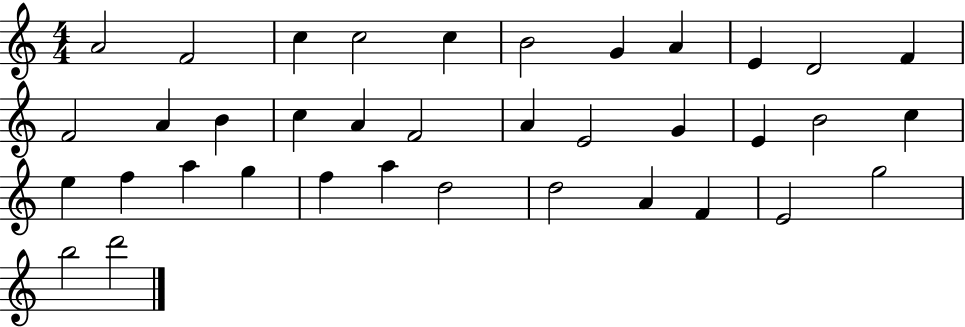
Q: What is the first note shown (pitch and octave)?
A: A4